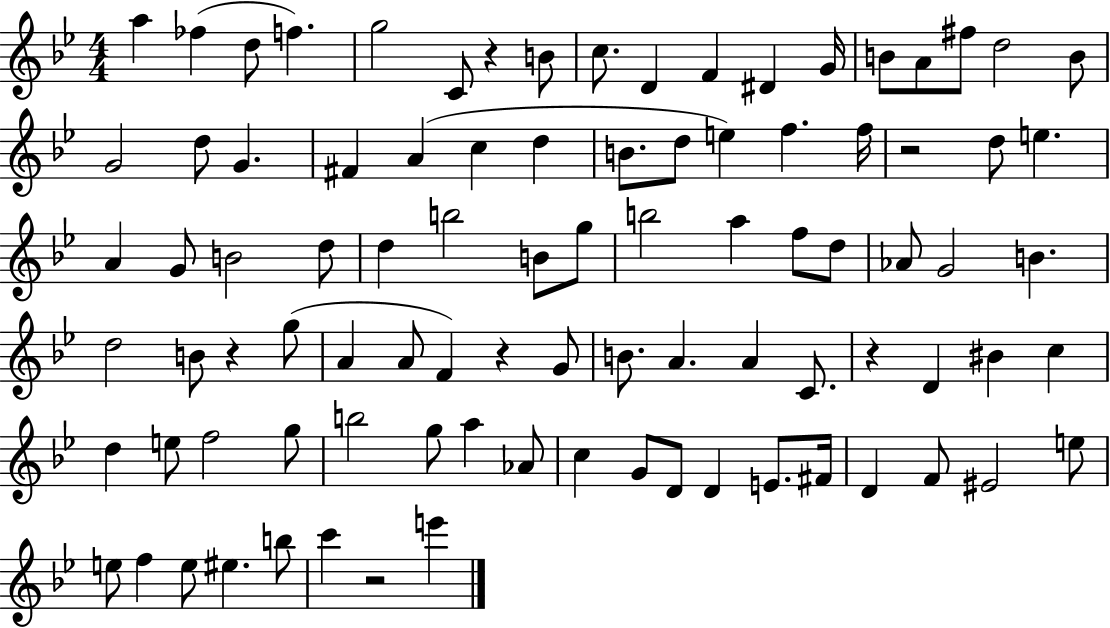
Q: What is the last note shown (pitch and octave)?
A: E6